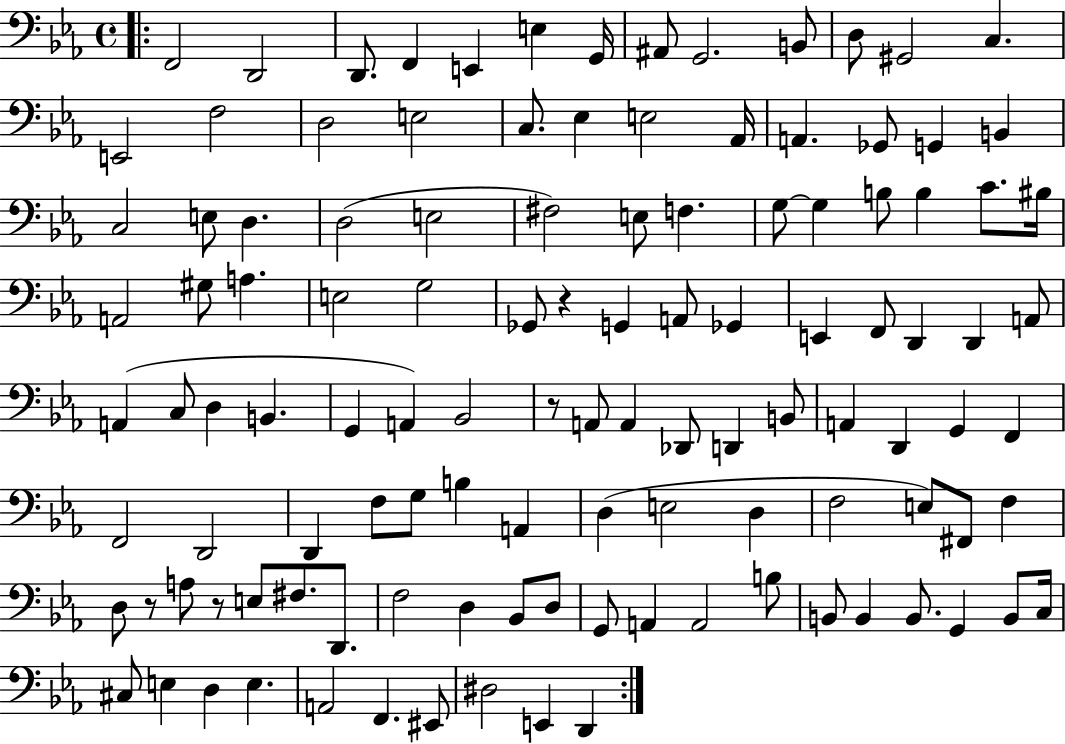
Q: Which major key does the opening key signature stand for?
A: Eb major